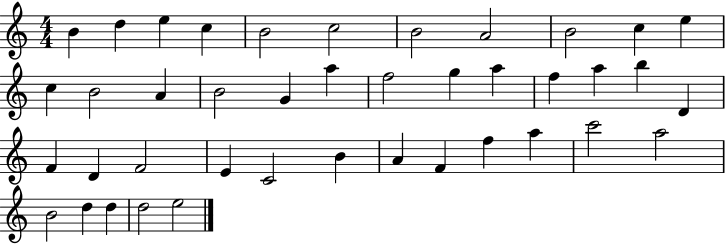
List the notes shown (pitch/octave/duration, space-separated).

B4/q D5/q E5/q C5/q B4/h C5/h B4/h A4/h B4/h C5/q E5/q C5/q B4/h A4/q B4/h G4/q A5/q F5/h G5/q A5/q F5/q A5/q B5/q D4/q F4/q D4/q F4/h E4/q C4/h B4/q A4/q F4/q F5/q A5/q C6/h A5/h B4/h D5/q D5/q D5/h E5/h